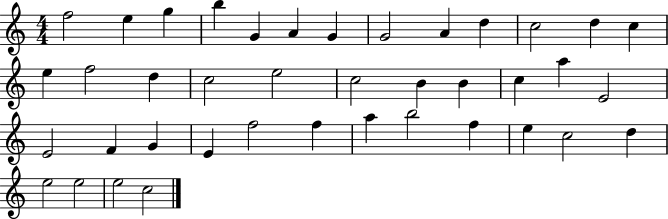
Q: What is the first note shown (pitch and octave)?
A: F5